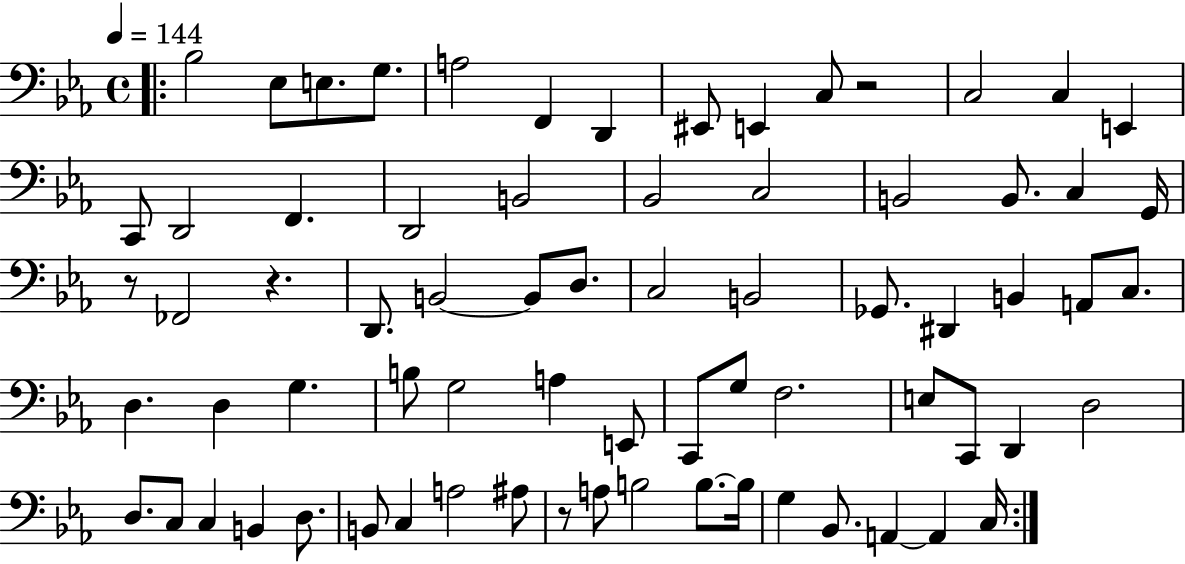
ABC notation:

X:1
T:
M:C
L:1/8
Q:1/4=144
K:Eb clef=bass
|: B,4 E, =E,3/2 G,3/2 | =A,4 F,,2 D,,2 | ^E,, =E,,2 C, z4 | C,4 C,2 =E,,2 |
C,, D,,4 F,,3 | D,,4 =B,,4 | B,,4 C,4 | =B,,4 =B,,3/2 C,2 G,,/2 |
z _F,,4 z3 | D,,3/2 =B,,4- =B,, D,3/2 | C,4 =B,,4 | _G,,3/2 ^D,,2 =B,,2 =A,, C,3/2 |
D,3 D,2 G,3 | =B, G,4 =A,2 =E,, | C,, G, F,6 | =E, C,, D,,2 D,4 |
D,3/2 C, C,2 =B,,2 D,3/2 | =B,, C,2 =A,4 ^A, | z =A, =B,4 =B,3/2- =B,/2 | G,2 B,,3/2 =A,,2- =A,,2 C,/2 :|